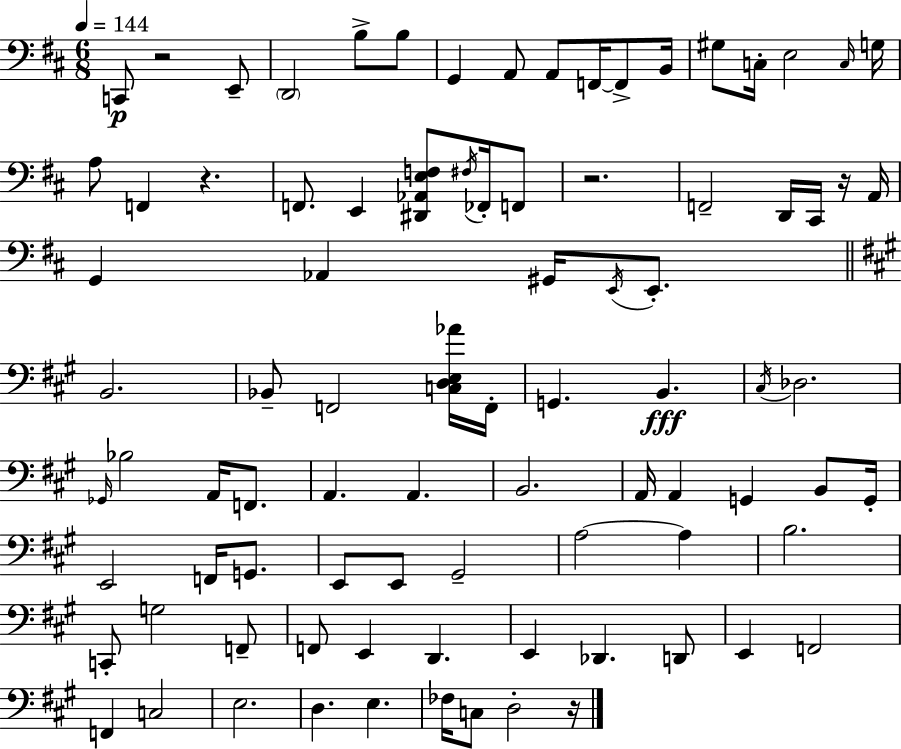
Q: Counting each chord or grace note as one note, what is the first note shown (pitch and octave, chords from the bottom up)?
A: C2